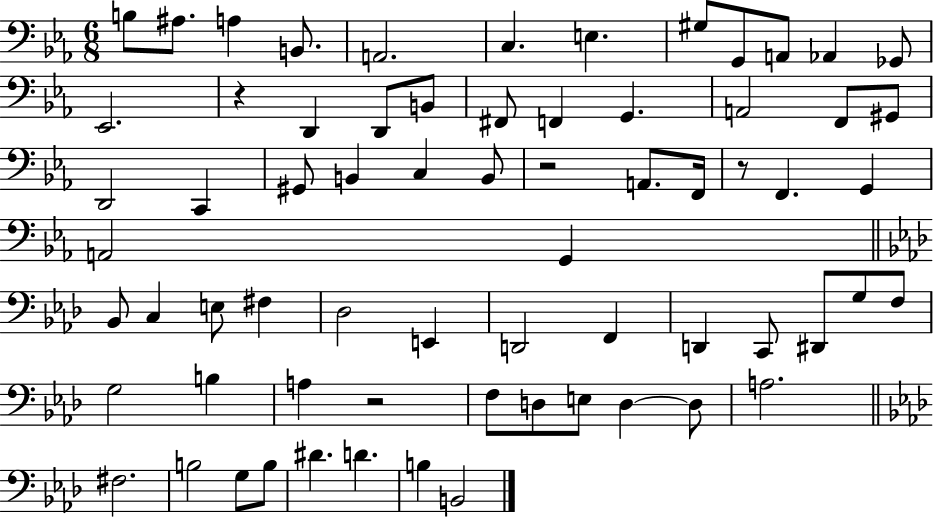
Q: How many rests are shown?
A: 4